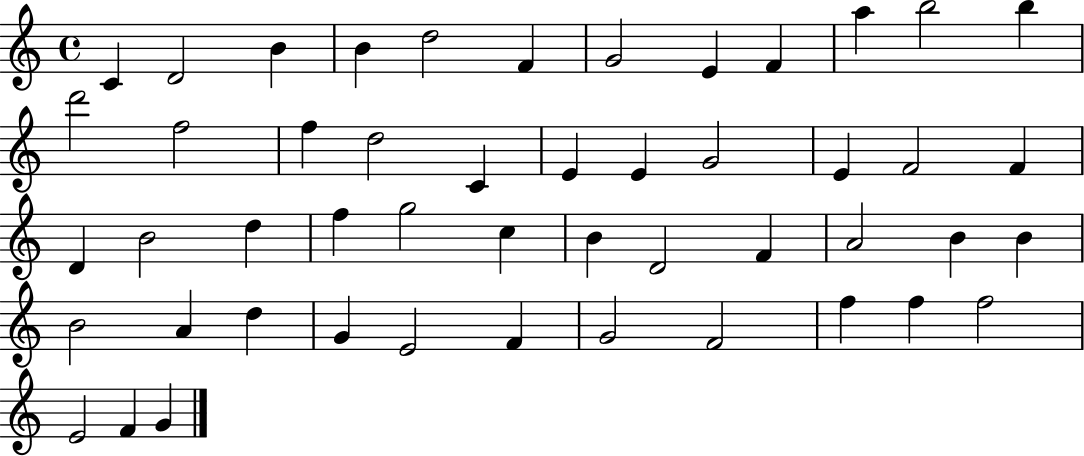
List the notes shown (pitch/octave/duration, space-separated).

C4/q D4/h B4/q B4/q D5/h F4/q G4/h E4/q F4/q A5/q B5/h B5/q D6/h F5/h F5/q D5/h C4/q E4/q E4/q G4/h E4/q F4/h F4/q D4/q B4/h D5/q F5/q G5/h C5/q B4/q D4/h F4/q A4/h B4/q B4/q B4/h A4/q D5/q G4/q E4/h F4/q G4/h F4/h F5/q F5/q F5/h E4/h F4/q G4/q